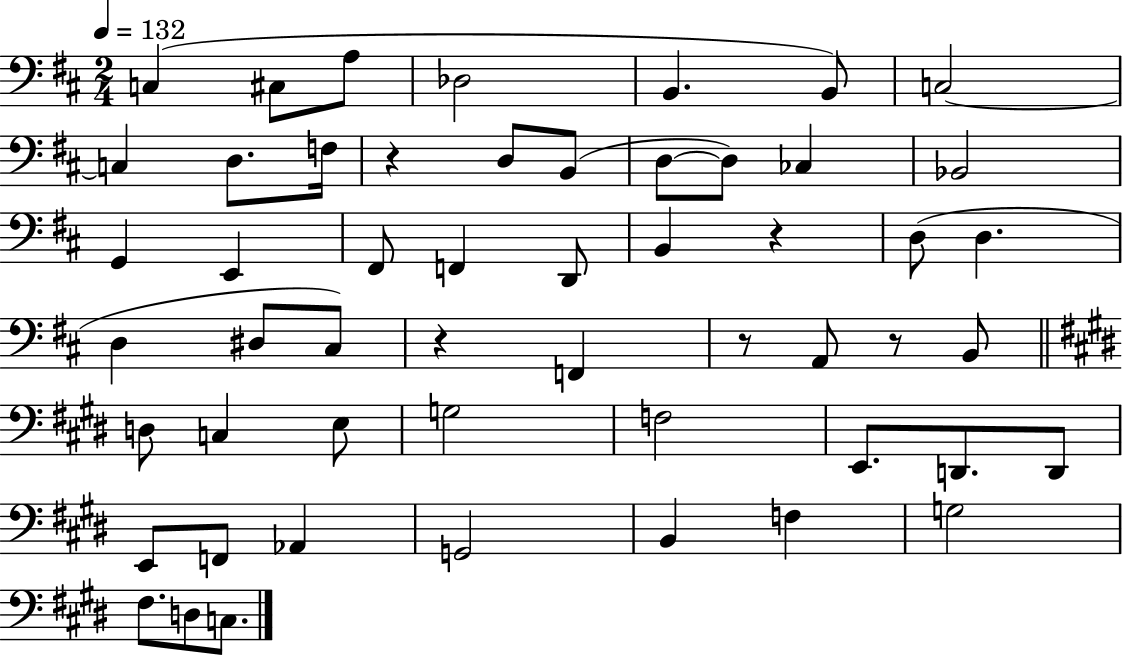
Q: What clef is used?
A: bass